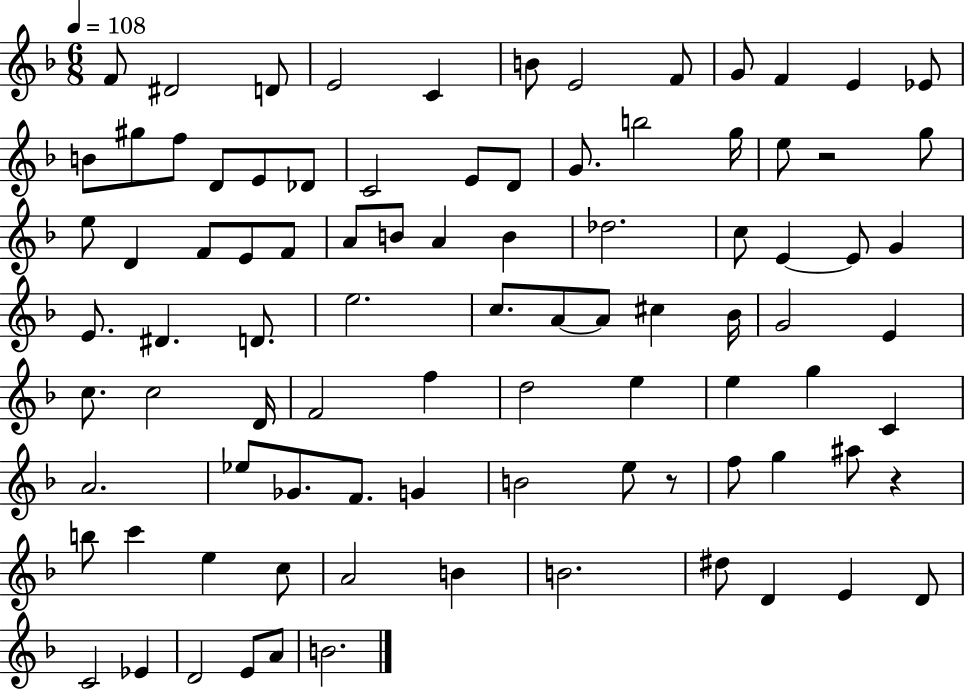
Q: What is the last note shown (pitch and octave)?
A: B4